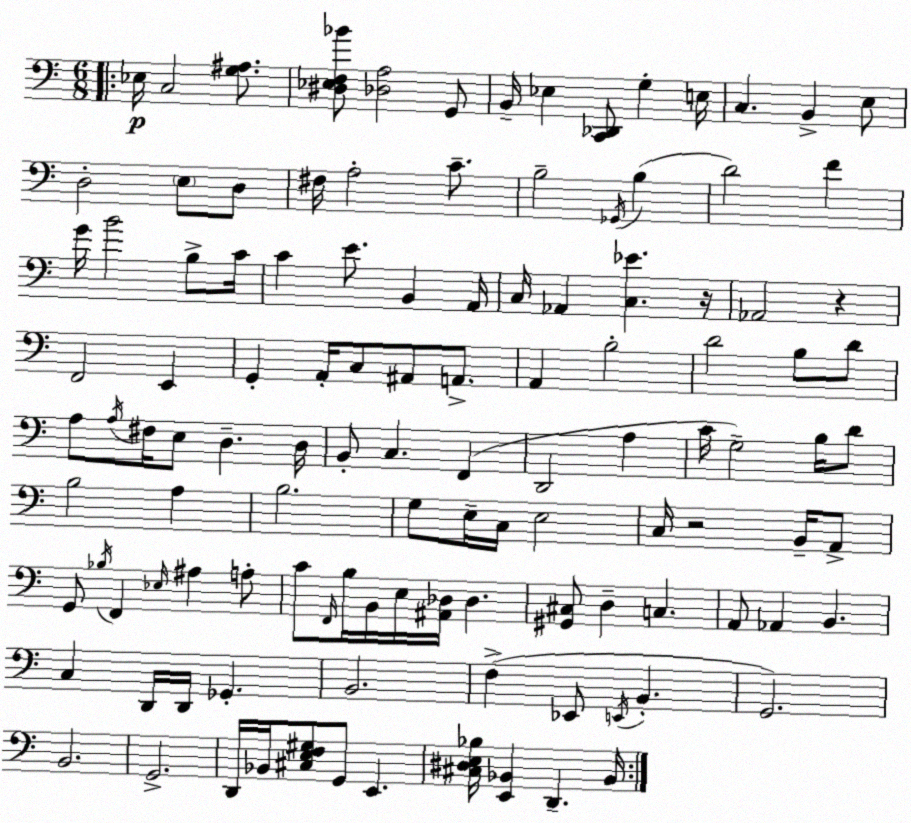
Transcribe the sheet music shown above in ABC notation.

X:1
T:
M:6/8
L:1/8
K:Am clef=bass
|: !p!_E,/2 C,4 [G,^A,]3/2 | [^D,_E,F,_B] [_D,A,]4 G,, | !tenuto!B,,/2 _E,2 [C,,_D,,] .G,2 =E,/2 | C,3 !accent!B,,2 E, |
.D,4 E, D, | ^F,/2 .A,4 !tenuto!C3/2 | !tenuto!B,4 {/_G,,/2} (B,2 | D4) F2 |
G/2 B4 !accent!B, C/2 | C2 E3/2 B,,2 A,,/2 | C,/2 _A,,2 [C,_E]3 z/2 | _A,,4 z2 |
F,,4 E,,2 | .G,,2 .A,,/2 C, ^A,, !accent!=A,,3/2 | A,,2 .B,4 | D4 B, D |
A, {/A,/2} ^F,/2 E, !tenuto!D,3 D,/2 | .B,, C,3 (F,,2 | D,,4 A,2 | C/2 !tenuto!G,4) B,/2 D |
B,4 A,2 | B,6 | G, !tenuto!E,/2 C,/2 E,4 | C,/2 z4 !tenuto!B,,/2 !accent!A,, |
G,, {/_B,/2} F,,2 {_E,/2} ^A,2 .=A, | C {F,,/2} B,/2 B,,/2 E,/2 [^A,,_D,]/2 _D,3 | [^G,,^C,] !tenuto!D,2 =C,3 | A,, _A,,2 B,,3 |
C,2 D,,/2 D,,/2 ._G,,3 | B,,6 | (!accent!F,2 _E,, {/=E,,/2} .B,,3 | G,,6) |
B,,6 | !accent!G,,6 | D,,/2 _B,,/2 [^C,E,F,^G,] =G,, E,,3 | [^C,^D,E,_B,]/2 [E,,_B,,]2 !tenuto!=D,,3 _B,,/2 :|